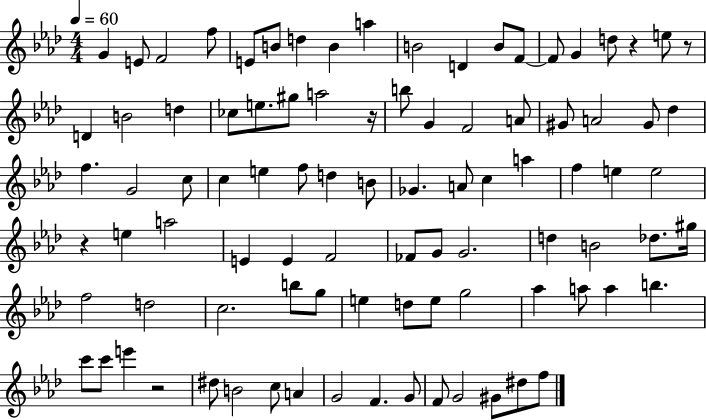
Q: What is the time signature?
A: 4/4